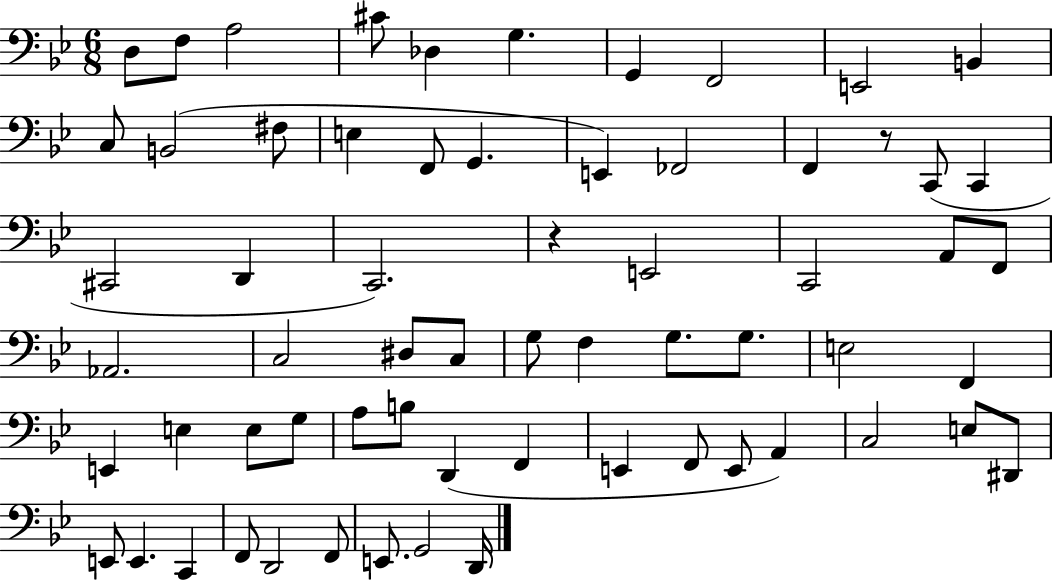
{
  \clef bass
  \numericTimeSignature
  \time 6/8
  \key bes \major
  d8 f8 a2 | cis'8 des4 g4. | g,4 f,2 | e,2 b,4 | \break c8 b,2( fis8 | e4 f,8 g,4. | e,4) fes,2 | f,4 r8 c,8( c,4 | \break cis,2 d,4 | c,2.) | r4 e,2 | c,2 a,8 f,8 | \break aes,2. | c2 dis8 c8 | g8 f4 g8. g8. | e2 f,4 | \break e,4 e4 e8 g8 | a8 b8 d,4( f,4 | e,4 f,8 e,8 a,4) | c2 e8 dis,8 | \break e,8 e,4. c,4 | f,8 d,2 f,8 | e,8. g,2 d,16 | \bar "|."
}